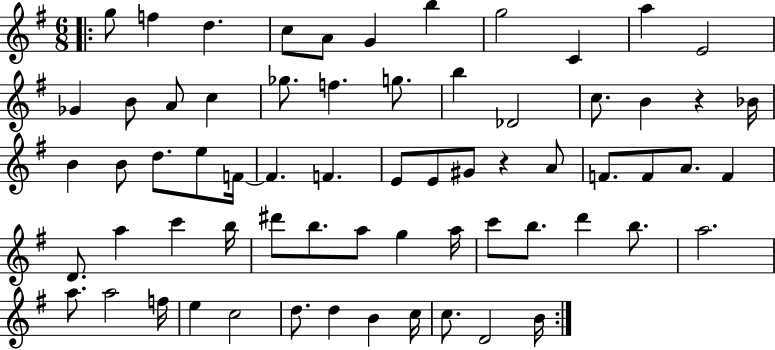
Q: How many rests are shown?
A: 2